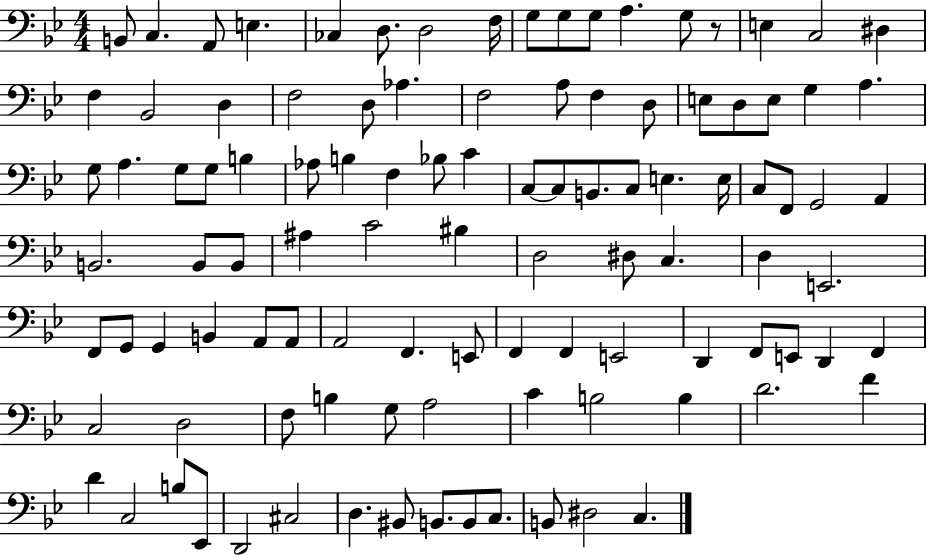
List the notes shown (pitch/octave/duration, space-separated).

B2/e C3/q. A2/e E3/q. Cb3/q D3/e. D3/h F3/s G3/e G3/e G3/e A3/q. G3/e R/e E3/q C3/h D#3/q F3/q Bb2/h D3/q F3/h D3/e Ab3/q. F3/h A3/e F3/q D3/e E3/e D3/e E3/e G3/q A3/q. G3/e A3/q. G3/e G3/e B3/q Ab3/e B3/q F3/q Bb3/e C4/q C3/e C3/e B2/e. C3/e E3/q. E3/s C3/e F2/e G2/h A2/q B2/h. B2/e B2/e A#3/q C4/h B#3/q D3/h D#3/e C3/q. D3/q E2/h. F2/e G2/e G2/q B2/q A2/e A2/e A2/h F2/q. E2/e F2/q F2/q E2/h D2/q F2/e E2/e D2/q F2/q C3/h D3/h F3/e B3/q G3/e A3/h C4/q B3/h B3/q D4/h. F4/q D4/q C3/h B3/e Eb2/e D2/h C#3/h D3/q. B#2/e B2/e. B2/e C3/e. B2/e D#3/h C3/q.